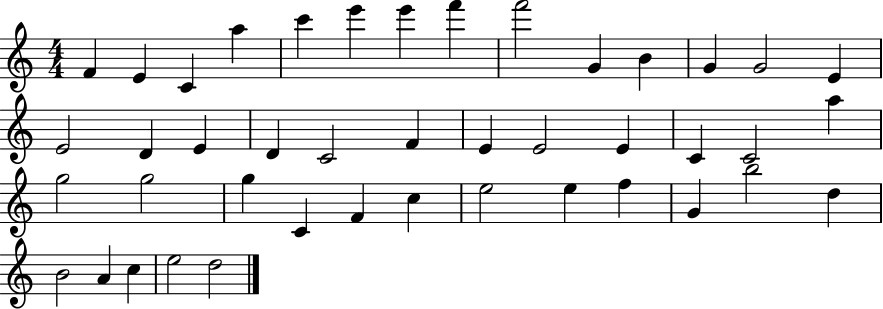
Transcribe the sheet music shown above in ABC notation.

X:1
T:
M:4/4
L:1/8
K:C
F2 E2 C2 a2 | c'2 e'2 e'2 f'2 | f'4 G2 B2 | G2 G4 E2 |
E4 D2 E2 | D2 C4 F2 | E2 E4 E2 | C2 C4 a2 |
g4 g4 | g2 C2 F2 c2 | e4 e2 f2 | G2 b4 d2 |
B4 A2 c2 | e4 d4 |]